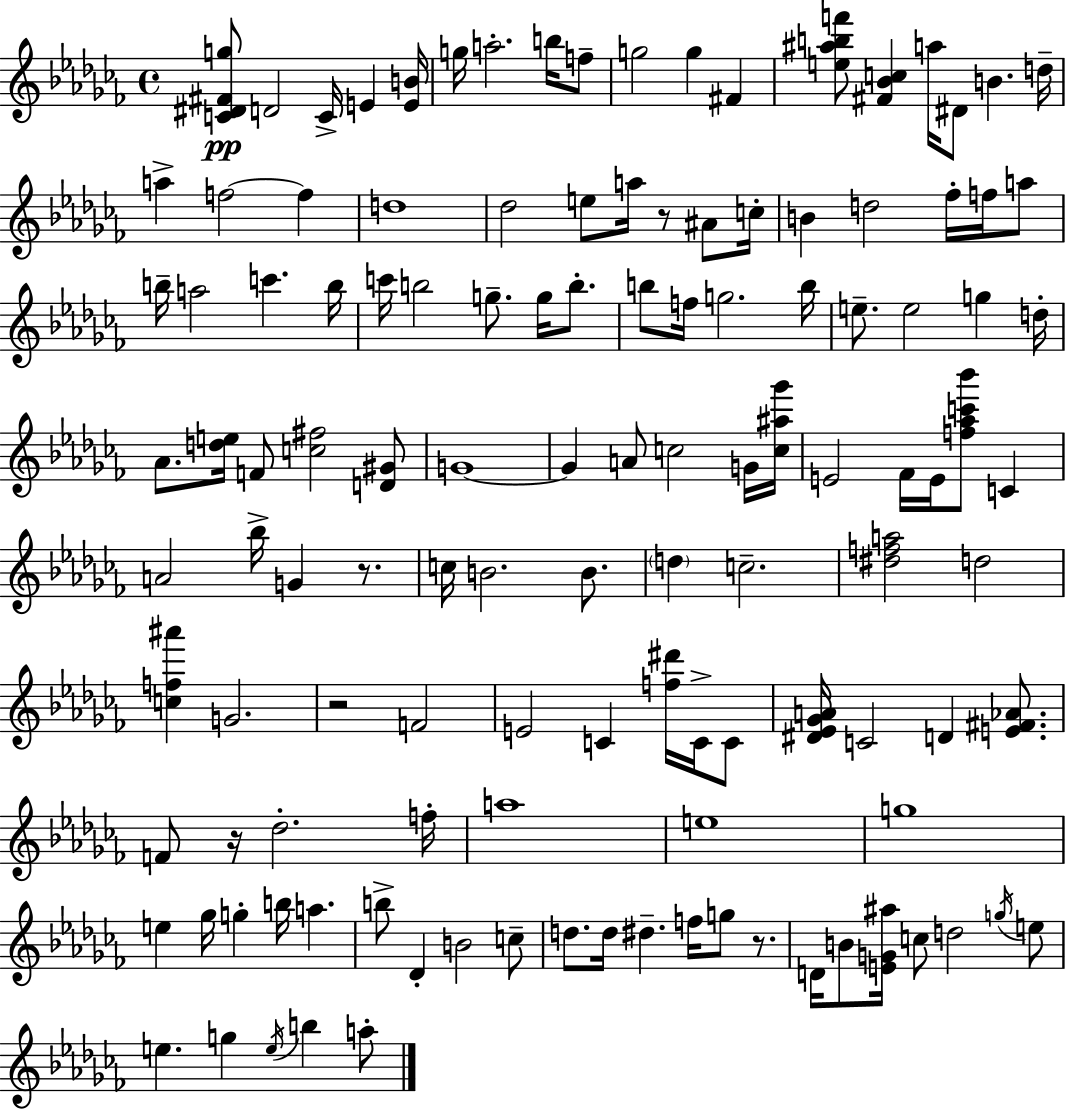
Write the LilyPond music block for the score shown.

{
  \clef treble
  \time 4/4
  \defaultTimeSignature
  \key aes \minor
  <c' dis' fis' g''>8\pp d'2 c'16-> e'4 <e' b'>16 | g''16 a''2.-. b''16 f''8-- | g''2 g''4 fis'4 | <e'' ais'' b'' f'''>8 <fis' bes' c''>4 a''16 dis'8 b'4. d''16-- | \break a''4-> f''2~ f''4 | d''1 | des''2 e''8 a''16 r8 ais'8 c''16-. | b'4 d''2 fes''16-. f''16 a''8 | \break b''16-- a''2 c'''4. b''16 | c'''16 b''2 g''8.-- g''16 b''8.-. | b''8 f''16 g''2. b''16 | e''8.-- e''2 g''4 d''16-. | \break aes'8. <d'' e''>16 f'8 <c'' fis''>2 <d' gis'>8 | g'1~ | g'4 a'8 c''2 g'16 <c'' ais'' ges'''>16 | e'2 fes'16 e'16 <f'' aes'' c''' bes'''>8 c'4 | \break a'2 bes''16-> g'4 r8. | c''16 b'2. b'8. | \parenthesize d''4 c''2.-- | <dis'' f'' a''>2 d''2 | \break <c'' f'' ais'''>4 g'2. | r2 f'2 | e'2 c'4 <f'' dis'''>16 c'16-> c'8 | <dis' ees' ges' a'>16 c'2 d'4 <e' fis' aes'>8. | \break f'8 r16 des''2.-. f''16-. | a''1 | e''1 | g''1 | \break e''4 ges''16 g''4-. b''16 a''4. | b''8-> des'4-. b'2 c''8-- | d''8. d''16 dis''4.-- f''16 g''8 r8. | d'16 b'8 <e' g' ais''>16 c''8 d''2 \acciaccatura { g''16 } e''8 | \break e''4. g''4 \acciaccatura { e''16 } b''4 a''8-. | \bar "|."
}